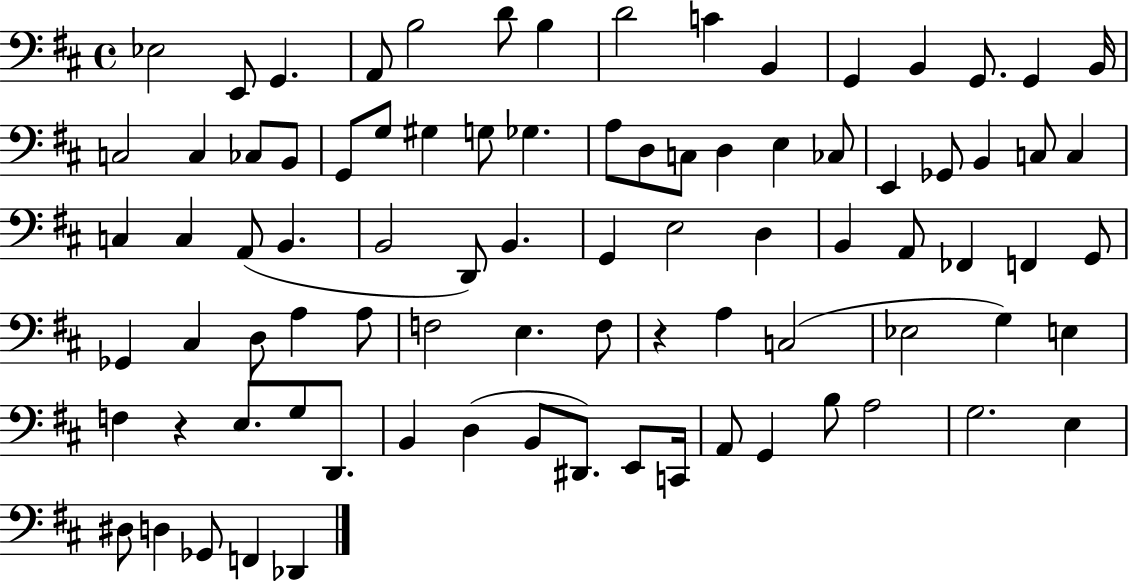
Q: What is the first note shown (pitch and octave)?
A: Eb3